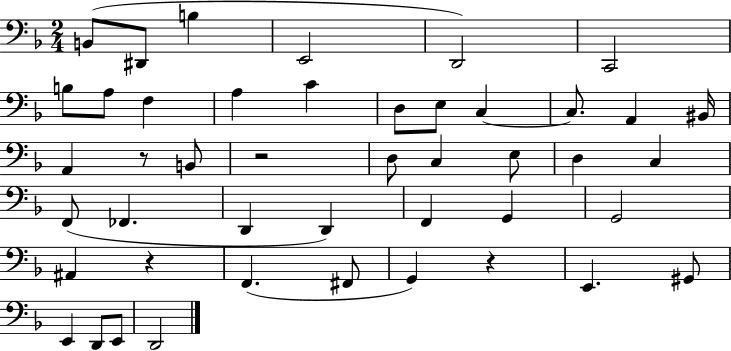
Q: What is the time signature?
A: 2/4